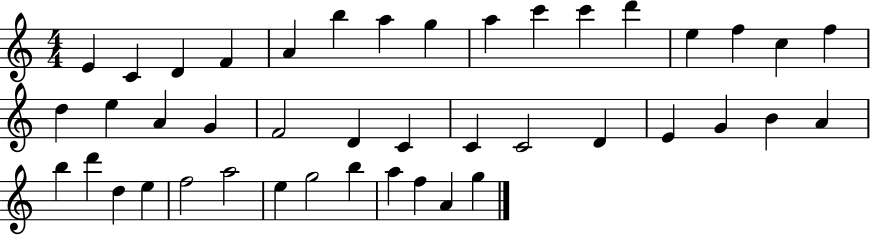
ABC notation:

X:1
T:
M:4/4
L:1/8
K:C
E2 C2 D2 F2 | A2 b2 a2 g2 | a2 c'2 c'2 d'2 | e2 f2 c2 f2 |
d2 e2 A2 G2 | F4 D2 C2 | C2 C4 D2 | E2 G2 B2 A2 |
b2 d'2 d2 e2 | f4 a4 | e2 g4 b2 | a2 f2 A2 g2 |]